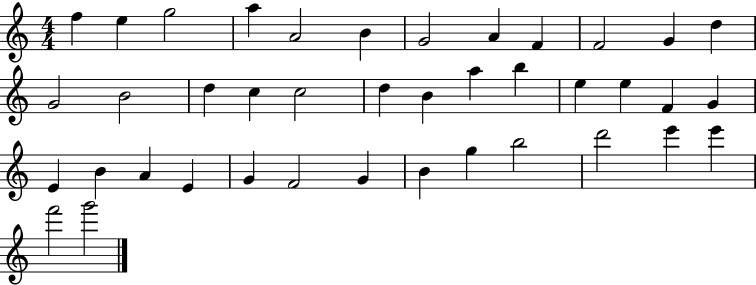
F5/q E5/q G5/h A5/q A4/h B4/q G4/h A4/q F4/q F4/h G4/q D5/q G4/h B4/h D5/q C5/q C5/h D5/q B4/q A5/q B5/q E5/q E5/q F4/q G4/q E4/q B4/q A4/q E4/q G4/q F4/h G4/q B4/q G5/q B5/h D6/h E6/q E6/q F6/h G6/h